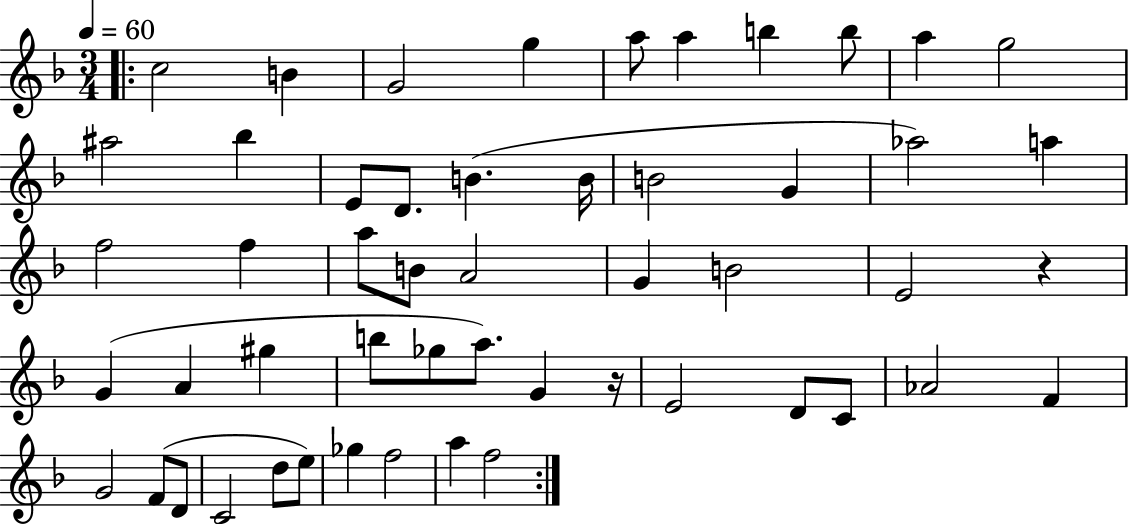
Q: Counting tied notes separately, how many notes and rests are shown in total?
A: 52